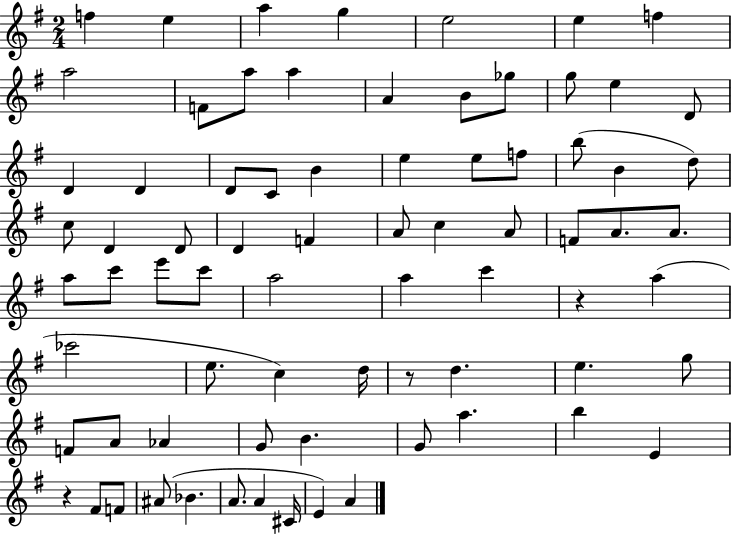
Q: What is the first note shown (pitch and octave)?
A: F5